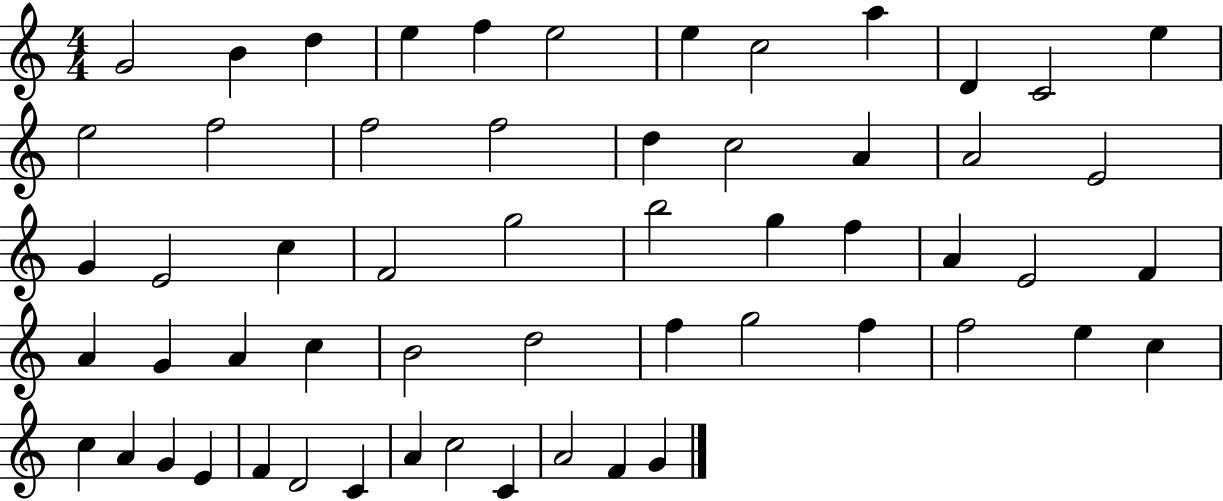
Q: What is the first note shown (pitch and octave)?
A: G4